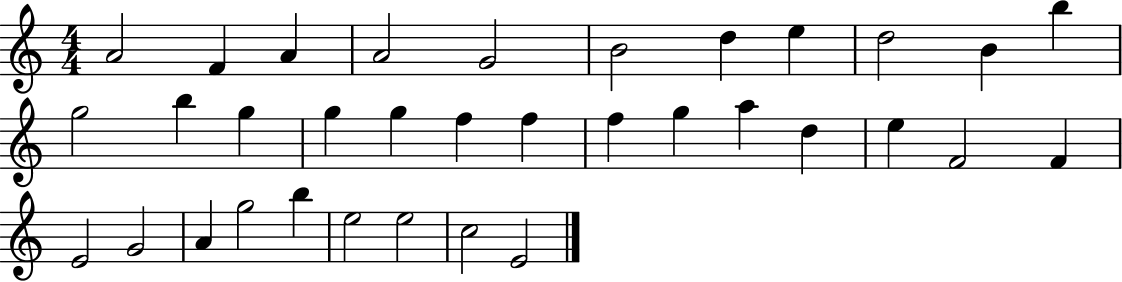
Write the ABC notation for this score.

X:1
T:
M:4/4
L:1/8
K:C
A4 F2 A2 | A4 G4 | B4 d2 e2 | d4 B2 b2 |
g4 b2 g2 | g2 g2 f2 f2 | f2 g2 a2 d2 | e2 F4 F2 |
E4 G4 | A2 g4 b2 | e4 e4 | c4 E4 |]